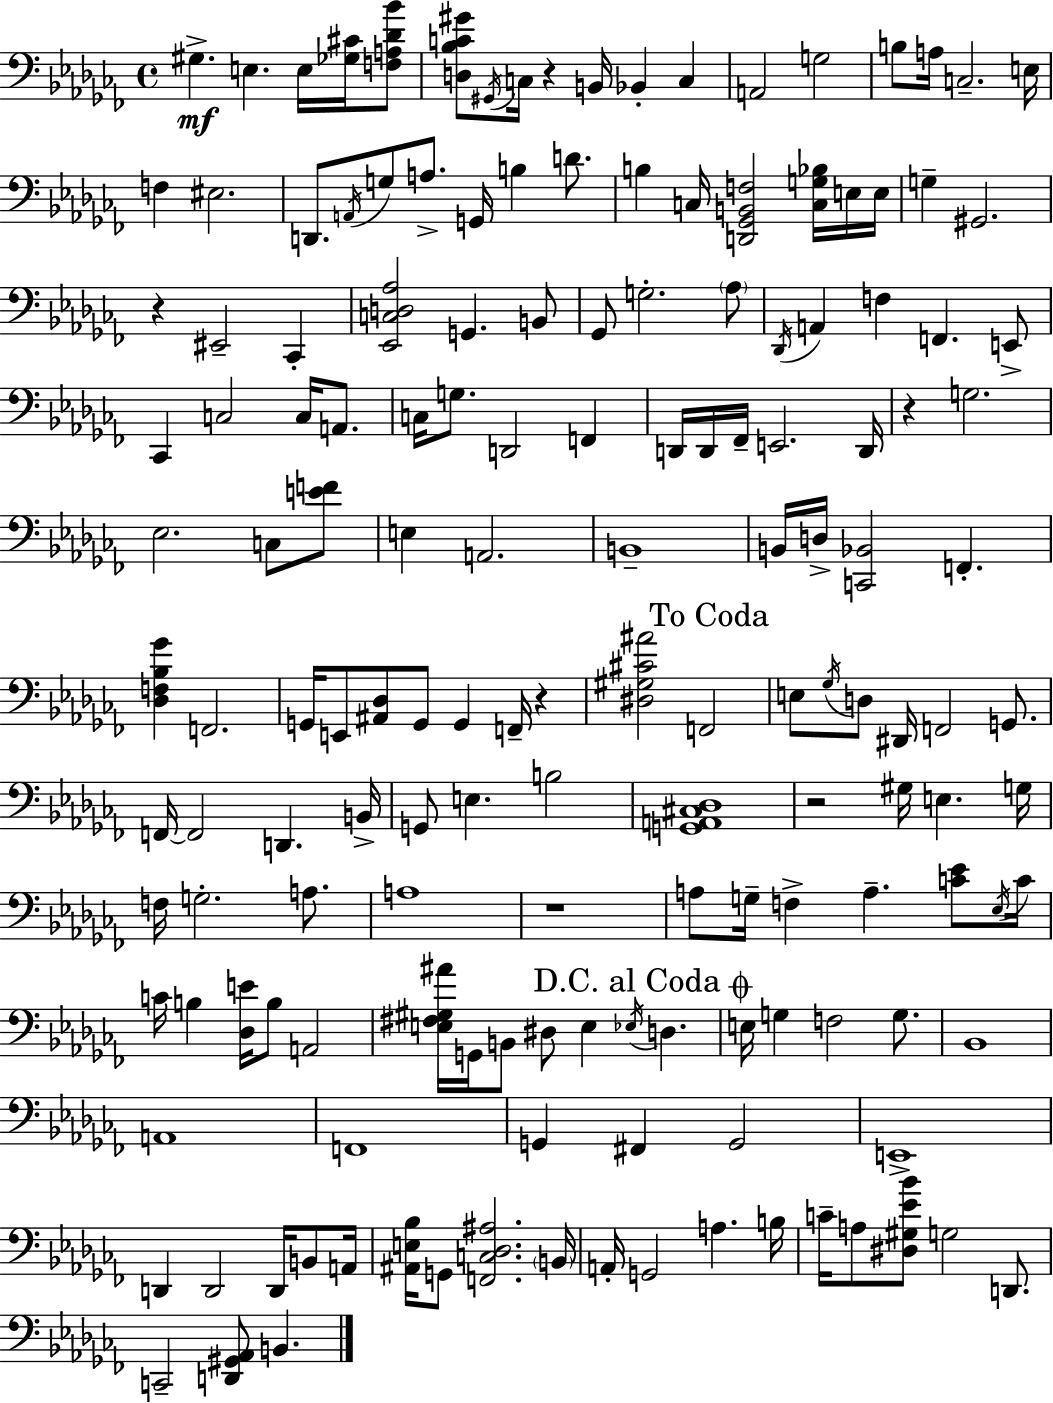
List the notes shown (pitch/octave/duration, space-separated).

G#3/q. E3/q. E3/s [Gb3,C#4]/s [F3,A3,Db4,Bb4]/e [D3,Bb3,C4,G#4]/e {G#2/s} C3/s R/q B2/s Bb2/q C3/q A2/h G3/h B3/e A3/s C3/h. E3/s F3/q E#3/h. D2/e. {A2/s} G3/e A3/e. G2/s B3/q D4/e. B3/q C3/s [D2,Gb2,B2,F3]/h [C3,G3,Bb3]/s E3/s E3/s G3/q G#2/h. R/q E#2/h Cb2/q [Eb2,C3,D3,Ab3]/h G2/q. B2/e Gb2/e G3/h. Ab3/e {Db2/s} A2/q F3/q F2/q. E2/e Cb2/q C3/h C3/s A2/e. C3/s G3/e. D2/h F2/q D2/s D2/s Fb2/s E2/h. D2/s R/q G3/h. Eb3/h. C3/e [E4,F4]/e E3/q A2/h. B2/w B2/s D3/s [C2,Bb2]/h F2/q. [Db3,F3,Bb3,Gb4]/q F2/h. G2/s E2/e [A#2,Db3]/e G2/e G2/q F2/s R/q [D#3,G#3,C#4,A#4]/h F2/h E3/e {Gb3/s} D3/e D#2/s F2/h G2/e. F2/s F2/h D2/q. B2/s G2/e E3/q. B3/h [G2,A2,C#3,Db3]/w R/h G#3/s E3/q. G3/s F3/s G3/h. A3/e. A3/w R/w A3/e G3/s F3/q A3/q. [C4,Eb4]/e {Eb3/s} C4/s C4/s B3/q [Db3,E4]/s B3/e A2/h [E3,F#3,G#3,A#4]/s G2/s B2/e D#3/e E3/q {Eb3/s} D3/q. E3/s G3/q F3/h G3/e. Bb2/w A2/w F2/w G2/q F#2/q G2/h E2/w D2/q D2/h D2/s B2/e A2/s [A#2,E3,Bb3]/s G2/e [F2,C3,Db3,A#3]/h. B2/s A2/s G2/h A3/q. B3/s C4/s A3/e [D#3,G#3,Eb4,Bb4]/e G3/h D2/e. C2/h [D2,G#2,Ab2]/e B2/q.